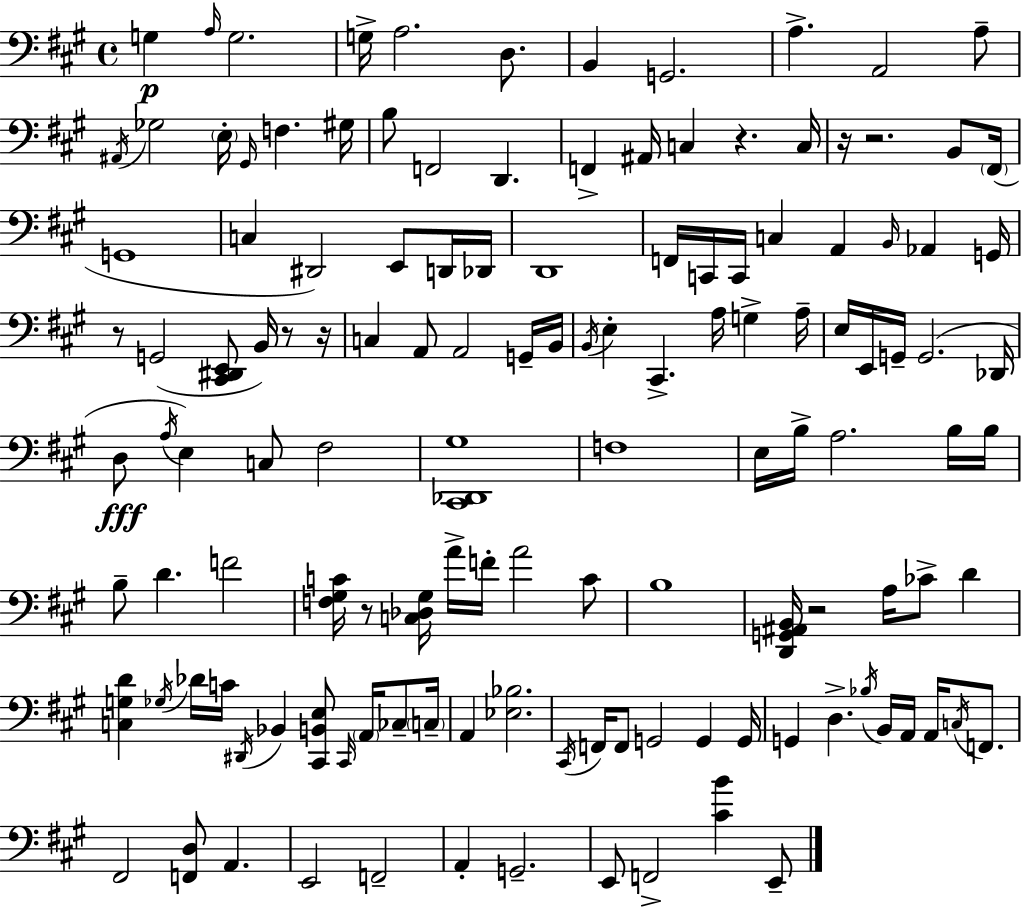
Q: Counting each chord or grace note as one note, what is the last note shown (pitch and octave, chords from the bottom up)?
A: E2